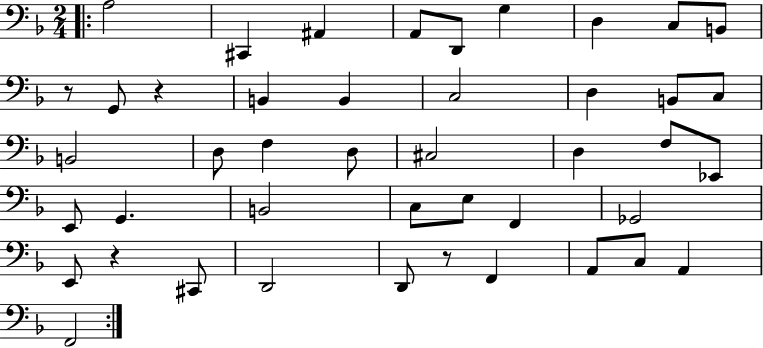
X:1
T:
M:2/4
L:1/8
K:F clef=bass
|: A,4 | ^C,,2 ^A,,2 | A,, D,, G,2 | D,2 C, =B,, |
z G,, z2 | =B,,2 =B,,2 | C,4 | D,2 =B,, C, |
=B,,4 | D, F,2 D, | ^C,4 | D,2 F, _E,, |
E,, G,,3 | =B,,4 | C, E, F,,2 | _G,,4 |
E,, z2 ^C,, | D,,4 | D,, z F,,2 | A,, C, A,,2 |
F,,4 :|